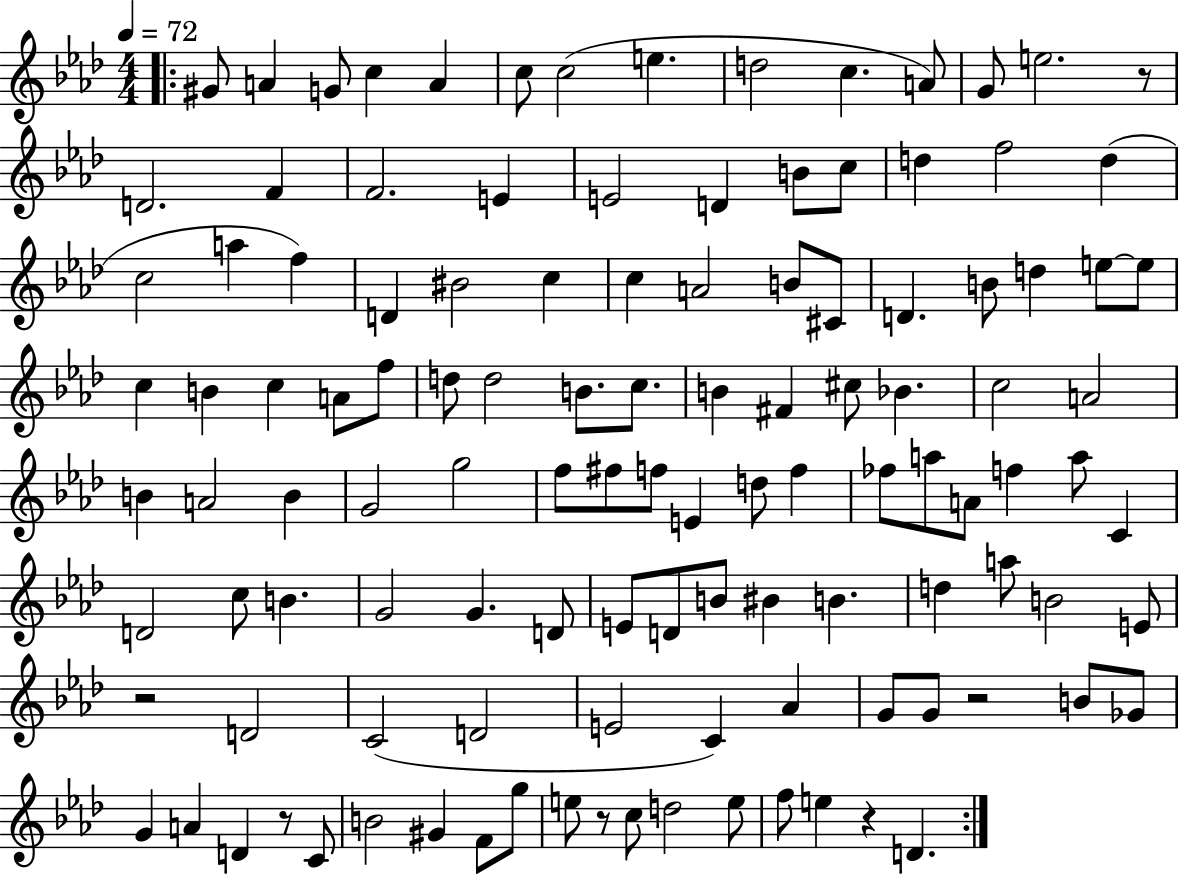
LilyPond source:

{
  \clef treble
  \numericTimeSignature
  \time 4/4
  \key aes \major
  \tempo 4 = 72
  \repeat volta 2 { \bar ".|:" gis'8 a'4 g'8 c''4 a'4 | c''8 c''2( e''4. | d''2 c''4. a'8) | g'8 e''2. r8 | \break d'2. f'4 | f'2. e'4 | e'2 d'4 b'8 c''8 | d''4 f''2 d''4( | \break c''2 a''4 f''4) | d'4 bis'2 c''4 | c''4 a'2 b'8 cis'8 | d'4. b'8 d''4 e''8~ e''8 | \break c''4 b'4 c''4 a'8 f''8 | d''8 d''2 b'8. c''8. | b'4 fis'4 cis''8 bes'4. | c''2 a'2 | \break b'4 a'2 b'4 | g'2 g''2 | f''8 fis''8 f''8 e'4 d''8 f''4 | fes''8 a''8 a'8 f''4 a''8 c'4 | \break d'2 c''8 b'4. | g'2 g'4. d'8 | e'8 d'8 b'8 bis'4 b'4. | d''4 a''8 b'2 e'8 | \break r2 d'2 | c'2( d'2 | e'2 c'4) aes'4 | g'8 g'8 r2 b'8 ges'8 | \break g'4 a'4 d'4 r8 c'8 | b'2 gis'4 f'8 g''8 | e''8 r8 c''8 d''2 e''8 | f''8 e''4 r4 d'4. | \break }
}